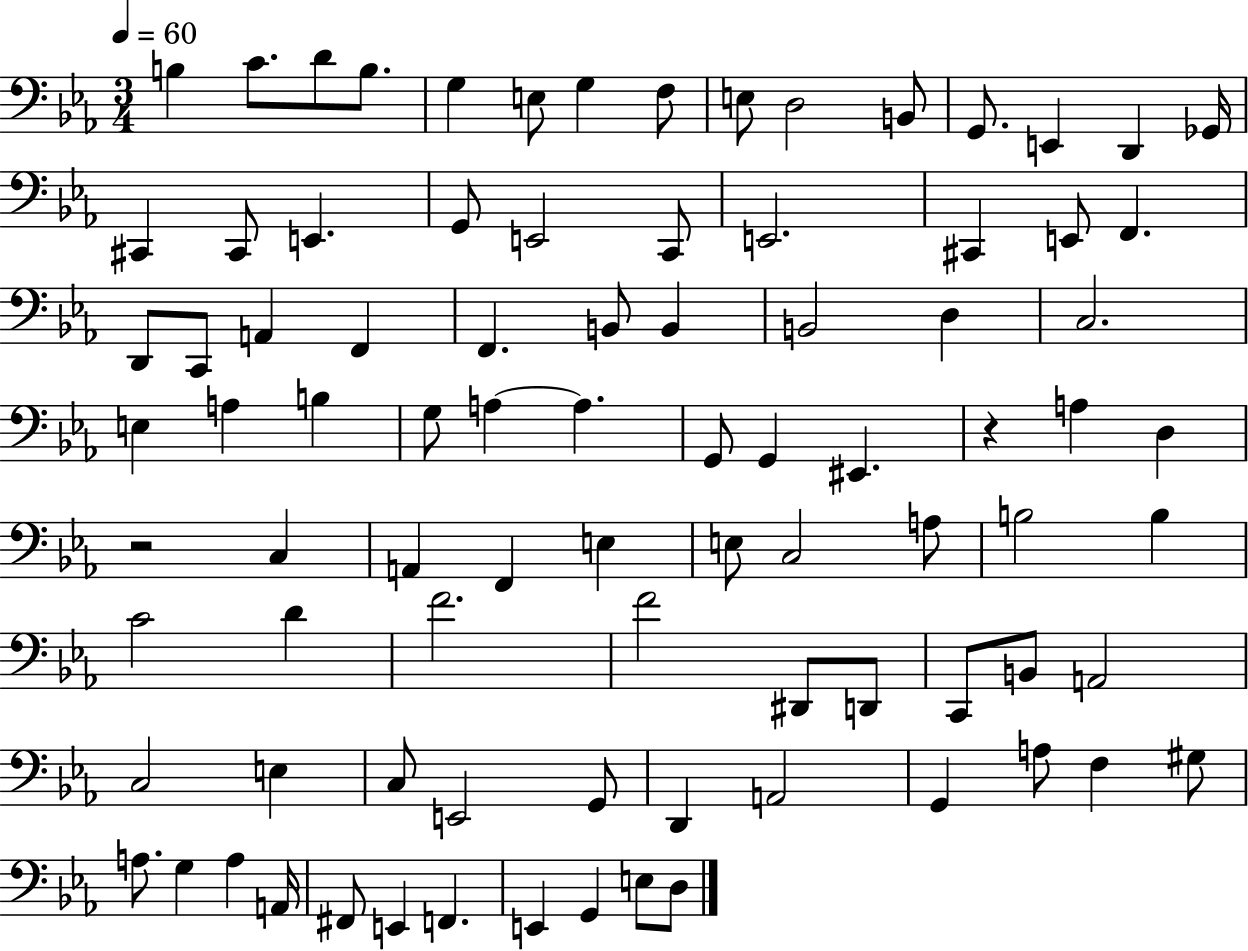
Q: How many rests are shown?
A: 2